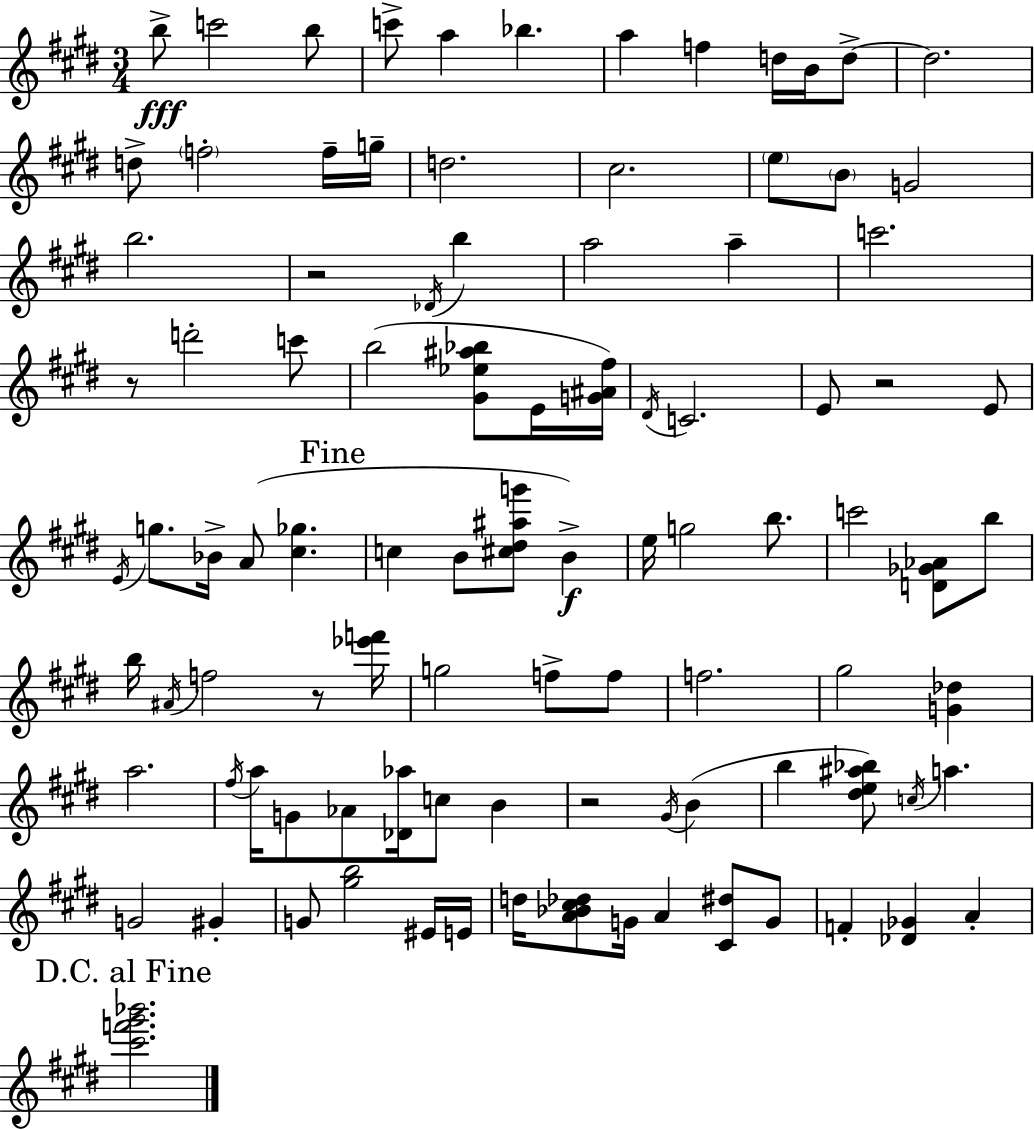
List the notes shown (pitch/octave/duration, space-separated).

B5/e C6/h B5/e C6/e A5/q Bb5/q. A5/q F5/q D5/s B4/s D5/e D5/h. D5/e F5/h F5/s G5/s D5/h. C#5/h. E5/e B4/e G4/h B5/h. R/h {Db4/s} B5/q A5/h A5/q C6/h. R/e D6/h C6/e B5/h [G#4,Eb5,A#5,Bb5]/e E4/s [G4,A#4,F#5]/s {D#4/s} C4/h. E4/e R/h E4/e {E4/s} G5/e. Bb4/s A4/e [C#5,Gb5]/q. C5/q B4/e [C#5,D#5,A#5,G6]/e B4/q E5/s G5/h B5/e. C6/h [D4,Gb4,Ab4]/e B5/e B5/s {A#4/s} F5/h R/e [Eb6,F6]/s G5/h F5/e F5/e F5/h. G#5/h [G4,Db5]/q A5/h. {F#5/s} A5/s G4/e Ab4/e [Db4,Ab5]/s C5/e B4/q R/h {G#4/s} B4/q B5/q [D#5,E5,A#5,Bb5]/e {C5/s} A5/q. G4/h G#4/q G4/e [G#5,B5]/h E#4/s E4/s D5/s [A4,Bb4,C#5,Db5]/e G4/s A4/q [C#4,D#5]/e G4/e F4/q [Db4,Gb4]/q A4/q [C#6,F6,G#6,Bb6]/h.